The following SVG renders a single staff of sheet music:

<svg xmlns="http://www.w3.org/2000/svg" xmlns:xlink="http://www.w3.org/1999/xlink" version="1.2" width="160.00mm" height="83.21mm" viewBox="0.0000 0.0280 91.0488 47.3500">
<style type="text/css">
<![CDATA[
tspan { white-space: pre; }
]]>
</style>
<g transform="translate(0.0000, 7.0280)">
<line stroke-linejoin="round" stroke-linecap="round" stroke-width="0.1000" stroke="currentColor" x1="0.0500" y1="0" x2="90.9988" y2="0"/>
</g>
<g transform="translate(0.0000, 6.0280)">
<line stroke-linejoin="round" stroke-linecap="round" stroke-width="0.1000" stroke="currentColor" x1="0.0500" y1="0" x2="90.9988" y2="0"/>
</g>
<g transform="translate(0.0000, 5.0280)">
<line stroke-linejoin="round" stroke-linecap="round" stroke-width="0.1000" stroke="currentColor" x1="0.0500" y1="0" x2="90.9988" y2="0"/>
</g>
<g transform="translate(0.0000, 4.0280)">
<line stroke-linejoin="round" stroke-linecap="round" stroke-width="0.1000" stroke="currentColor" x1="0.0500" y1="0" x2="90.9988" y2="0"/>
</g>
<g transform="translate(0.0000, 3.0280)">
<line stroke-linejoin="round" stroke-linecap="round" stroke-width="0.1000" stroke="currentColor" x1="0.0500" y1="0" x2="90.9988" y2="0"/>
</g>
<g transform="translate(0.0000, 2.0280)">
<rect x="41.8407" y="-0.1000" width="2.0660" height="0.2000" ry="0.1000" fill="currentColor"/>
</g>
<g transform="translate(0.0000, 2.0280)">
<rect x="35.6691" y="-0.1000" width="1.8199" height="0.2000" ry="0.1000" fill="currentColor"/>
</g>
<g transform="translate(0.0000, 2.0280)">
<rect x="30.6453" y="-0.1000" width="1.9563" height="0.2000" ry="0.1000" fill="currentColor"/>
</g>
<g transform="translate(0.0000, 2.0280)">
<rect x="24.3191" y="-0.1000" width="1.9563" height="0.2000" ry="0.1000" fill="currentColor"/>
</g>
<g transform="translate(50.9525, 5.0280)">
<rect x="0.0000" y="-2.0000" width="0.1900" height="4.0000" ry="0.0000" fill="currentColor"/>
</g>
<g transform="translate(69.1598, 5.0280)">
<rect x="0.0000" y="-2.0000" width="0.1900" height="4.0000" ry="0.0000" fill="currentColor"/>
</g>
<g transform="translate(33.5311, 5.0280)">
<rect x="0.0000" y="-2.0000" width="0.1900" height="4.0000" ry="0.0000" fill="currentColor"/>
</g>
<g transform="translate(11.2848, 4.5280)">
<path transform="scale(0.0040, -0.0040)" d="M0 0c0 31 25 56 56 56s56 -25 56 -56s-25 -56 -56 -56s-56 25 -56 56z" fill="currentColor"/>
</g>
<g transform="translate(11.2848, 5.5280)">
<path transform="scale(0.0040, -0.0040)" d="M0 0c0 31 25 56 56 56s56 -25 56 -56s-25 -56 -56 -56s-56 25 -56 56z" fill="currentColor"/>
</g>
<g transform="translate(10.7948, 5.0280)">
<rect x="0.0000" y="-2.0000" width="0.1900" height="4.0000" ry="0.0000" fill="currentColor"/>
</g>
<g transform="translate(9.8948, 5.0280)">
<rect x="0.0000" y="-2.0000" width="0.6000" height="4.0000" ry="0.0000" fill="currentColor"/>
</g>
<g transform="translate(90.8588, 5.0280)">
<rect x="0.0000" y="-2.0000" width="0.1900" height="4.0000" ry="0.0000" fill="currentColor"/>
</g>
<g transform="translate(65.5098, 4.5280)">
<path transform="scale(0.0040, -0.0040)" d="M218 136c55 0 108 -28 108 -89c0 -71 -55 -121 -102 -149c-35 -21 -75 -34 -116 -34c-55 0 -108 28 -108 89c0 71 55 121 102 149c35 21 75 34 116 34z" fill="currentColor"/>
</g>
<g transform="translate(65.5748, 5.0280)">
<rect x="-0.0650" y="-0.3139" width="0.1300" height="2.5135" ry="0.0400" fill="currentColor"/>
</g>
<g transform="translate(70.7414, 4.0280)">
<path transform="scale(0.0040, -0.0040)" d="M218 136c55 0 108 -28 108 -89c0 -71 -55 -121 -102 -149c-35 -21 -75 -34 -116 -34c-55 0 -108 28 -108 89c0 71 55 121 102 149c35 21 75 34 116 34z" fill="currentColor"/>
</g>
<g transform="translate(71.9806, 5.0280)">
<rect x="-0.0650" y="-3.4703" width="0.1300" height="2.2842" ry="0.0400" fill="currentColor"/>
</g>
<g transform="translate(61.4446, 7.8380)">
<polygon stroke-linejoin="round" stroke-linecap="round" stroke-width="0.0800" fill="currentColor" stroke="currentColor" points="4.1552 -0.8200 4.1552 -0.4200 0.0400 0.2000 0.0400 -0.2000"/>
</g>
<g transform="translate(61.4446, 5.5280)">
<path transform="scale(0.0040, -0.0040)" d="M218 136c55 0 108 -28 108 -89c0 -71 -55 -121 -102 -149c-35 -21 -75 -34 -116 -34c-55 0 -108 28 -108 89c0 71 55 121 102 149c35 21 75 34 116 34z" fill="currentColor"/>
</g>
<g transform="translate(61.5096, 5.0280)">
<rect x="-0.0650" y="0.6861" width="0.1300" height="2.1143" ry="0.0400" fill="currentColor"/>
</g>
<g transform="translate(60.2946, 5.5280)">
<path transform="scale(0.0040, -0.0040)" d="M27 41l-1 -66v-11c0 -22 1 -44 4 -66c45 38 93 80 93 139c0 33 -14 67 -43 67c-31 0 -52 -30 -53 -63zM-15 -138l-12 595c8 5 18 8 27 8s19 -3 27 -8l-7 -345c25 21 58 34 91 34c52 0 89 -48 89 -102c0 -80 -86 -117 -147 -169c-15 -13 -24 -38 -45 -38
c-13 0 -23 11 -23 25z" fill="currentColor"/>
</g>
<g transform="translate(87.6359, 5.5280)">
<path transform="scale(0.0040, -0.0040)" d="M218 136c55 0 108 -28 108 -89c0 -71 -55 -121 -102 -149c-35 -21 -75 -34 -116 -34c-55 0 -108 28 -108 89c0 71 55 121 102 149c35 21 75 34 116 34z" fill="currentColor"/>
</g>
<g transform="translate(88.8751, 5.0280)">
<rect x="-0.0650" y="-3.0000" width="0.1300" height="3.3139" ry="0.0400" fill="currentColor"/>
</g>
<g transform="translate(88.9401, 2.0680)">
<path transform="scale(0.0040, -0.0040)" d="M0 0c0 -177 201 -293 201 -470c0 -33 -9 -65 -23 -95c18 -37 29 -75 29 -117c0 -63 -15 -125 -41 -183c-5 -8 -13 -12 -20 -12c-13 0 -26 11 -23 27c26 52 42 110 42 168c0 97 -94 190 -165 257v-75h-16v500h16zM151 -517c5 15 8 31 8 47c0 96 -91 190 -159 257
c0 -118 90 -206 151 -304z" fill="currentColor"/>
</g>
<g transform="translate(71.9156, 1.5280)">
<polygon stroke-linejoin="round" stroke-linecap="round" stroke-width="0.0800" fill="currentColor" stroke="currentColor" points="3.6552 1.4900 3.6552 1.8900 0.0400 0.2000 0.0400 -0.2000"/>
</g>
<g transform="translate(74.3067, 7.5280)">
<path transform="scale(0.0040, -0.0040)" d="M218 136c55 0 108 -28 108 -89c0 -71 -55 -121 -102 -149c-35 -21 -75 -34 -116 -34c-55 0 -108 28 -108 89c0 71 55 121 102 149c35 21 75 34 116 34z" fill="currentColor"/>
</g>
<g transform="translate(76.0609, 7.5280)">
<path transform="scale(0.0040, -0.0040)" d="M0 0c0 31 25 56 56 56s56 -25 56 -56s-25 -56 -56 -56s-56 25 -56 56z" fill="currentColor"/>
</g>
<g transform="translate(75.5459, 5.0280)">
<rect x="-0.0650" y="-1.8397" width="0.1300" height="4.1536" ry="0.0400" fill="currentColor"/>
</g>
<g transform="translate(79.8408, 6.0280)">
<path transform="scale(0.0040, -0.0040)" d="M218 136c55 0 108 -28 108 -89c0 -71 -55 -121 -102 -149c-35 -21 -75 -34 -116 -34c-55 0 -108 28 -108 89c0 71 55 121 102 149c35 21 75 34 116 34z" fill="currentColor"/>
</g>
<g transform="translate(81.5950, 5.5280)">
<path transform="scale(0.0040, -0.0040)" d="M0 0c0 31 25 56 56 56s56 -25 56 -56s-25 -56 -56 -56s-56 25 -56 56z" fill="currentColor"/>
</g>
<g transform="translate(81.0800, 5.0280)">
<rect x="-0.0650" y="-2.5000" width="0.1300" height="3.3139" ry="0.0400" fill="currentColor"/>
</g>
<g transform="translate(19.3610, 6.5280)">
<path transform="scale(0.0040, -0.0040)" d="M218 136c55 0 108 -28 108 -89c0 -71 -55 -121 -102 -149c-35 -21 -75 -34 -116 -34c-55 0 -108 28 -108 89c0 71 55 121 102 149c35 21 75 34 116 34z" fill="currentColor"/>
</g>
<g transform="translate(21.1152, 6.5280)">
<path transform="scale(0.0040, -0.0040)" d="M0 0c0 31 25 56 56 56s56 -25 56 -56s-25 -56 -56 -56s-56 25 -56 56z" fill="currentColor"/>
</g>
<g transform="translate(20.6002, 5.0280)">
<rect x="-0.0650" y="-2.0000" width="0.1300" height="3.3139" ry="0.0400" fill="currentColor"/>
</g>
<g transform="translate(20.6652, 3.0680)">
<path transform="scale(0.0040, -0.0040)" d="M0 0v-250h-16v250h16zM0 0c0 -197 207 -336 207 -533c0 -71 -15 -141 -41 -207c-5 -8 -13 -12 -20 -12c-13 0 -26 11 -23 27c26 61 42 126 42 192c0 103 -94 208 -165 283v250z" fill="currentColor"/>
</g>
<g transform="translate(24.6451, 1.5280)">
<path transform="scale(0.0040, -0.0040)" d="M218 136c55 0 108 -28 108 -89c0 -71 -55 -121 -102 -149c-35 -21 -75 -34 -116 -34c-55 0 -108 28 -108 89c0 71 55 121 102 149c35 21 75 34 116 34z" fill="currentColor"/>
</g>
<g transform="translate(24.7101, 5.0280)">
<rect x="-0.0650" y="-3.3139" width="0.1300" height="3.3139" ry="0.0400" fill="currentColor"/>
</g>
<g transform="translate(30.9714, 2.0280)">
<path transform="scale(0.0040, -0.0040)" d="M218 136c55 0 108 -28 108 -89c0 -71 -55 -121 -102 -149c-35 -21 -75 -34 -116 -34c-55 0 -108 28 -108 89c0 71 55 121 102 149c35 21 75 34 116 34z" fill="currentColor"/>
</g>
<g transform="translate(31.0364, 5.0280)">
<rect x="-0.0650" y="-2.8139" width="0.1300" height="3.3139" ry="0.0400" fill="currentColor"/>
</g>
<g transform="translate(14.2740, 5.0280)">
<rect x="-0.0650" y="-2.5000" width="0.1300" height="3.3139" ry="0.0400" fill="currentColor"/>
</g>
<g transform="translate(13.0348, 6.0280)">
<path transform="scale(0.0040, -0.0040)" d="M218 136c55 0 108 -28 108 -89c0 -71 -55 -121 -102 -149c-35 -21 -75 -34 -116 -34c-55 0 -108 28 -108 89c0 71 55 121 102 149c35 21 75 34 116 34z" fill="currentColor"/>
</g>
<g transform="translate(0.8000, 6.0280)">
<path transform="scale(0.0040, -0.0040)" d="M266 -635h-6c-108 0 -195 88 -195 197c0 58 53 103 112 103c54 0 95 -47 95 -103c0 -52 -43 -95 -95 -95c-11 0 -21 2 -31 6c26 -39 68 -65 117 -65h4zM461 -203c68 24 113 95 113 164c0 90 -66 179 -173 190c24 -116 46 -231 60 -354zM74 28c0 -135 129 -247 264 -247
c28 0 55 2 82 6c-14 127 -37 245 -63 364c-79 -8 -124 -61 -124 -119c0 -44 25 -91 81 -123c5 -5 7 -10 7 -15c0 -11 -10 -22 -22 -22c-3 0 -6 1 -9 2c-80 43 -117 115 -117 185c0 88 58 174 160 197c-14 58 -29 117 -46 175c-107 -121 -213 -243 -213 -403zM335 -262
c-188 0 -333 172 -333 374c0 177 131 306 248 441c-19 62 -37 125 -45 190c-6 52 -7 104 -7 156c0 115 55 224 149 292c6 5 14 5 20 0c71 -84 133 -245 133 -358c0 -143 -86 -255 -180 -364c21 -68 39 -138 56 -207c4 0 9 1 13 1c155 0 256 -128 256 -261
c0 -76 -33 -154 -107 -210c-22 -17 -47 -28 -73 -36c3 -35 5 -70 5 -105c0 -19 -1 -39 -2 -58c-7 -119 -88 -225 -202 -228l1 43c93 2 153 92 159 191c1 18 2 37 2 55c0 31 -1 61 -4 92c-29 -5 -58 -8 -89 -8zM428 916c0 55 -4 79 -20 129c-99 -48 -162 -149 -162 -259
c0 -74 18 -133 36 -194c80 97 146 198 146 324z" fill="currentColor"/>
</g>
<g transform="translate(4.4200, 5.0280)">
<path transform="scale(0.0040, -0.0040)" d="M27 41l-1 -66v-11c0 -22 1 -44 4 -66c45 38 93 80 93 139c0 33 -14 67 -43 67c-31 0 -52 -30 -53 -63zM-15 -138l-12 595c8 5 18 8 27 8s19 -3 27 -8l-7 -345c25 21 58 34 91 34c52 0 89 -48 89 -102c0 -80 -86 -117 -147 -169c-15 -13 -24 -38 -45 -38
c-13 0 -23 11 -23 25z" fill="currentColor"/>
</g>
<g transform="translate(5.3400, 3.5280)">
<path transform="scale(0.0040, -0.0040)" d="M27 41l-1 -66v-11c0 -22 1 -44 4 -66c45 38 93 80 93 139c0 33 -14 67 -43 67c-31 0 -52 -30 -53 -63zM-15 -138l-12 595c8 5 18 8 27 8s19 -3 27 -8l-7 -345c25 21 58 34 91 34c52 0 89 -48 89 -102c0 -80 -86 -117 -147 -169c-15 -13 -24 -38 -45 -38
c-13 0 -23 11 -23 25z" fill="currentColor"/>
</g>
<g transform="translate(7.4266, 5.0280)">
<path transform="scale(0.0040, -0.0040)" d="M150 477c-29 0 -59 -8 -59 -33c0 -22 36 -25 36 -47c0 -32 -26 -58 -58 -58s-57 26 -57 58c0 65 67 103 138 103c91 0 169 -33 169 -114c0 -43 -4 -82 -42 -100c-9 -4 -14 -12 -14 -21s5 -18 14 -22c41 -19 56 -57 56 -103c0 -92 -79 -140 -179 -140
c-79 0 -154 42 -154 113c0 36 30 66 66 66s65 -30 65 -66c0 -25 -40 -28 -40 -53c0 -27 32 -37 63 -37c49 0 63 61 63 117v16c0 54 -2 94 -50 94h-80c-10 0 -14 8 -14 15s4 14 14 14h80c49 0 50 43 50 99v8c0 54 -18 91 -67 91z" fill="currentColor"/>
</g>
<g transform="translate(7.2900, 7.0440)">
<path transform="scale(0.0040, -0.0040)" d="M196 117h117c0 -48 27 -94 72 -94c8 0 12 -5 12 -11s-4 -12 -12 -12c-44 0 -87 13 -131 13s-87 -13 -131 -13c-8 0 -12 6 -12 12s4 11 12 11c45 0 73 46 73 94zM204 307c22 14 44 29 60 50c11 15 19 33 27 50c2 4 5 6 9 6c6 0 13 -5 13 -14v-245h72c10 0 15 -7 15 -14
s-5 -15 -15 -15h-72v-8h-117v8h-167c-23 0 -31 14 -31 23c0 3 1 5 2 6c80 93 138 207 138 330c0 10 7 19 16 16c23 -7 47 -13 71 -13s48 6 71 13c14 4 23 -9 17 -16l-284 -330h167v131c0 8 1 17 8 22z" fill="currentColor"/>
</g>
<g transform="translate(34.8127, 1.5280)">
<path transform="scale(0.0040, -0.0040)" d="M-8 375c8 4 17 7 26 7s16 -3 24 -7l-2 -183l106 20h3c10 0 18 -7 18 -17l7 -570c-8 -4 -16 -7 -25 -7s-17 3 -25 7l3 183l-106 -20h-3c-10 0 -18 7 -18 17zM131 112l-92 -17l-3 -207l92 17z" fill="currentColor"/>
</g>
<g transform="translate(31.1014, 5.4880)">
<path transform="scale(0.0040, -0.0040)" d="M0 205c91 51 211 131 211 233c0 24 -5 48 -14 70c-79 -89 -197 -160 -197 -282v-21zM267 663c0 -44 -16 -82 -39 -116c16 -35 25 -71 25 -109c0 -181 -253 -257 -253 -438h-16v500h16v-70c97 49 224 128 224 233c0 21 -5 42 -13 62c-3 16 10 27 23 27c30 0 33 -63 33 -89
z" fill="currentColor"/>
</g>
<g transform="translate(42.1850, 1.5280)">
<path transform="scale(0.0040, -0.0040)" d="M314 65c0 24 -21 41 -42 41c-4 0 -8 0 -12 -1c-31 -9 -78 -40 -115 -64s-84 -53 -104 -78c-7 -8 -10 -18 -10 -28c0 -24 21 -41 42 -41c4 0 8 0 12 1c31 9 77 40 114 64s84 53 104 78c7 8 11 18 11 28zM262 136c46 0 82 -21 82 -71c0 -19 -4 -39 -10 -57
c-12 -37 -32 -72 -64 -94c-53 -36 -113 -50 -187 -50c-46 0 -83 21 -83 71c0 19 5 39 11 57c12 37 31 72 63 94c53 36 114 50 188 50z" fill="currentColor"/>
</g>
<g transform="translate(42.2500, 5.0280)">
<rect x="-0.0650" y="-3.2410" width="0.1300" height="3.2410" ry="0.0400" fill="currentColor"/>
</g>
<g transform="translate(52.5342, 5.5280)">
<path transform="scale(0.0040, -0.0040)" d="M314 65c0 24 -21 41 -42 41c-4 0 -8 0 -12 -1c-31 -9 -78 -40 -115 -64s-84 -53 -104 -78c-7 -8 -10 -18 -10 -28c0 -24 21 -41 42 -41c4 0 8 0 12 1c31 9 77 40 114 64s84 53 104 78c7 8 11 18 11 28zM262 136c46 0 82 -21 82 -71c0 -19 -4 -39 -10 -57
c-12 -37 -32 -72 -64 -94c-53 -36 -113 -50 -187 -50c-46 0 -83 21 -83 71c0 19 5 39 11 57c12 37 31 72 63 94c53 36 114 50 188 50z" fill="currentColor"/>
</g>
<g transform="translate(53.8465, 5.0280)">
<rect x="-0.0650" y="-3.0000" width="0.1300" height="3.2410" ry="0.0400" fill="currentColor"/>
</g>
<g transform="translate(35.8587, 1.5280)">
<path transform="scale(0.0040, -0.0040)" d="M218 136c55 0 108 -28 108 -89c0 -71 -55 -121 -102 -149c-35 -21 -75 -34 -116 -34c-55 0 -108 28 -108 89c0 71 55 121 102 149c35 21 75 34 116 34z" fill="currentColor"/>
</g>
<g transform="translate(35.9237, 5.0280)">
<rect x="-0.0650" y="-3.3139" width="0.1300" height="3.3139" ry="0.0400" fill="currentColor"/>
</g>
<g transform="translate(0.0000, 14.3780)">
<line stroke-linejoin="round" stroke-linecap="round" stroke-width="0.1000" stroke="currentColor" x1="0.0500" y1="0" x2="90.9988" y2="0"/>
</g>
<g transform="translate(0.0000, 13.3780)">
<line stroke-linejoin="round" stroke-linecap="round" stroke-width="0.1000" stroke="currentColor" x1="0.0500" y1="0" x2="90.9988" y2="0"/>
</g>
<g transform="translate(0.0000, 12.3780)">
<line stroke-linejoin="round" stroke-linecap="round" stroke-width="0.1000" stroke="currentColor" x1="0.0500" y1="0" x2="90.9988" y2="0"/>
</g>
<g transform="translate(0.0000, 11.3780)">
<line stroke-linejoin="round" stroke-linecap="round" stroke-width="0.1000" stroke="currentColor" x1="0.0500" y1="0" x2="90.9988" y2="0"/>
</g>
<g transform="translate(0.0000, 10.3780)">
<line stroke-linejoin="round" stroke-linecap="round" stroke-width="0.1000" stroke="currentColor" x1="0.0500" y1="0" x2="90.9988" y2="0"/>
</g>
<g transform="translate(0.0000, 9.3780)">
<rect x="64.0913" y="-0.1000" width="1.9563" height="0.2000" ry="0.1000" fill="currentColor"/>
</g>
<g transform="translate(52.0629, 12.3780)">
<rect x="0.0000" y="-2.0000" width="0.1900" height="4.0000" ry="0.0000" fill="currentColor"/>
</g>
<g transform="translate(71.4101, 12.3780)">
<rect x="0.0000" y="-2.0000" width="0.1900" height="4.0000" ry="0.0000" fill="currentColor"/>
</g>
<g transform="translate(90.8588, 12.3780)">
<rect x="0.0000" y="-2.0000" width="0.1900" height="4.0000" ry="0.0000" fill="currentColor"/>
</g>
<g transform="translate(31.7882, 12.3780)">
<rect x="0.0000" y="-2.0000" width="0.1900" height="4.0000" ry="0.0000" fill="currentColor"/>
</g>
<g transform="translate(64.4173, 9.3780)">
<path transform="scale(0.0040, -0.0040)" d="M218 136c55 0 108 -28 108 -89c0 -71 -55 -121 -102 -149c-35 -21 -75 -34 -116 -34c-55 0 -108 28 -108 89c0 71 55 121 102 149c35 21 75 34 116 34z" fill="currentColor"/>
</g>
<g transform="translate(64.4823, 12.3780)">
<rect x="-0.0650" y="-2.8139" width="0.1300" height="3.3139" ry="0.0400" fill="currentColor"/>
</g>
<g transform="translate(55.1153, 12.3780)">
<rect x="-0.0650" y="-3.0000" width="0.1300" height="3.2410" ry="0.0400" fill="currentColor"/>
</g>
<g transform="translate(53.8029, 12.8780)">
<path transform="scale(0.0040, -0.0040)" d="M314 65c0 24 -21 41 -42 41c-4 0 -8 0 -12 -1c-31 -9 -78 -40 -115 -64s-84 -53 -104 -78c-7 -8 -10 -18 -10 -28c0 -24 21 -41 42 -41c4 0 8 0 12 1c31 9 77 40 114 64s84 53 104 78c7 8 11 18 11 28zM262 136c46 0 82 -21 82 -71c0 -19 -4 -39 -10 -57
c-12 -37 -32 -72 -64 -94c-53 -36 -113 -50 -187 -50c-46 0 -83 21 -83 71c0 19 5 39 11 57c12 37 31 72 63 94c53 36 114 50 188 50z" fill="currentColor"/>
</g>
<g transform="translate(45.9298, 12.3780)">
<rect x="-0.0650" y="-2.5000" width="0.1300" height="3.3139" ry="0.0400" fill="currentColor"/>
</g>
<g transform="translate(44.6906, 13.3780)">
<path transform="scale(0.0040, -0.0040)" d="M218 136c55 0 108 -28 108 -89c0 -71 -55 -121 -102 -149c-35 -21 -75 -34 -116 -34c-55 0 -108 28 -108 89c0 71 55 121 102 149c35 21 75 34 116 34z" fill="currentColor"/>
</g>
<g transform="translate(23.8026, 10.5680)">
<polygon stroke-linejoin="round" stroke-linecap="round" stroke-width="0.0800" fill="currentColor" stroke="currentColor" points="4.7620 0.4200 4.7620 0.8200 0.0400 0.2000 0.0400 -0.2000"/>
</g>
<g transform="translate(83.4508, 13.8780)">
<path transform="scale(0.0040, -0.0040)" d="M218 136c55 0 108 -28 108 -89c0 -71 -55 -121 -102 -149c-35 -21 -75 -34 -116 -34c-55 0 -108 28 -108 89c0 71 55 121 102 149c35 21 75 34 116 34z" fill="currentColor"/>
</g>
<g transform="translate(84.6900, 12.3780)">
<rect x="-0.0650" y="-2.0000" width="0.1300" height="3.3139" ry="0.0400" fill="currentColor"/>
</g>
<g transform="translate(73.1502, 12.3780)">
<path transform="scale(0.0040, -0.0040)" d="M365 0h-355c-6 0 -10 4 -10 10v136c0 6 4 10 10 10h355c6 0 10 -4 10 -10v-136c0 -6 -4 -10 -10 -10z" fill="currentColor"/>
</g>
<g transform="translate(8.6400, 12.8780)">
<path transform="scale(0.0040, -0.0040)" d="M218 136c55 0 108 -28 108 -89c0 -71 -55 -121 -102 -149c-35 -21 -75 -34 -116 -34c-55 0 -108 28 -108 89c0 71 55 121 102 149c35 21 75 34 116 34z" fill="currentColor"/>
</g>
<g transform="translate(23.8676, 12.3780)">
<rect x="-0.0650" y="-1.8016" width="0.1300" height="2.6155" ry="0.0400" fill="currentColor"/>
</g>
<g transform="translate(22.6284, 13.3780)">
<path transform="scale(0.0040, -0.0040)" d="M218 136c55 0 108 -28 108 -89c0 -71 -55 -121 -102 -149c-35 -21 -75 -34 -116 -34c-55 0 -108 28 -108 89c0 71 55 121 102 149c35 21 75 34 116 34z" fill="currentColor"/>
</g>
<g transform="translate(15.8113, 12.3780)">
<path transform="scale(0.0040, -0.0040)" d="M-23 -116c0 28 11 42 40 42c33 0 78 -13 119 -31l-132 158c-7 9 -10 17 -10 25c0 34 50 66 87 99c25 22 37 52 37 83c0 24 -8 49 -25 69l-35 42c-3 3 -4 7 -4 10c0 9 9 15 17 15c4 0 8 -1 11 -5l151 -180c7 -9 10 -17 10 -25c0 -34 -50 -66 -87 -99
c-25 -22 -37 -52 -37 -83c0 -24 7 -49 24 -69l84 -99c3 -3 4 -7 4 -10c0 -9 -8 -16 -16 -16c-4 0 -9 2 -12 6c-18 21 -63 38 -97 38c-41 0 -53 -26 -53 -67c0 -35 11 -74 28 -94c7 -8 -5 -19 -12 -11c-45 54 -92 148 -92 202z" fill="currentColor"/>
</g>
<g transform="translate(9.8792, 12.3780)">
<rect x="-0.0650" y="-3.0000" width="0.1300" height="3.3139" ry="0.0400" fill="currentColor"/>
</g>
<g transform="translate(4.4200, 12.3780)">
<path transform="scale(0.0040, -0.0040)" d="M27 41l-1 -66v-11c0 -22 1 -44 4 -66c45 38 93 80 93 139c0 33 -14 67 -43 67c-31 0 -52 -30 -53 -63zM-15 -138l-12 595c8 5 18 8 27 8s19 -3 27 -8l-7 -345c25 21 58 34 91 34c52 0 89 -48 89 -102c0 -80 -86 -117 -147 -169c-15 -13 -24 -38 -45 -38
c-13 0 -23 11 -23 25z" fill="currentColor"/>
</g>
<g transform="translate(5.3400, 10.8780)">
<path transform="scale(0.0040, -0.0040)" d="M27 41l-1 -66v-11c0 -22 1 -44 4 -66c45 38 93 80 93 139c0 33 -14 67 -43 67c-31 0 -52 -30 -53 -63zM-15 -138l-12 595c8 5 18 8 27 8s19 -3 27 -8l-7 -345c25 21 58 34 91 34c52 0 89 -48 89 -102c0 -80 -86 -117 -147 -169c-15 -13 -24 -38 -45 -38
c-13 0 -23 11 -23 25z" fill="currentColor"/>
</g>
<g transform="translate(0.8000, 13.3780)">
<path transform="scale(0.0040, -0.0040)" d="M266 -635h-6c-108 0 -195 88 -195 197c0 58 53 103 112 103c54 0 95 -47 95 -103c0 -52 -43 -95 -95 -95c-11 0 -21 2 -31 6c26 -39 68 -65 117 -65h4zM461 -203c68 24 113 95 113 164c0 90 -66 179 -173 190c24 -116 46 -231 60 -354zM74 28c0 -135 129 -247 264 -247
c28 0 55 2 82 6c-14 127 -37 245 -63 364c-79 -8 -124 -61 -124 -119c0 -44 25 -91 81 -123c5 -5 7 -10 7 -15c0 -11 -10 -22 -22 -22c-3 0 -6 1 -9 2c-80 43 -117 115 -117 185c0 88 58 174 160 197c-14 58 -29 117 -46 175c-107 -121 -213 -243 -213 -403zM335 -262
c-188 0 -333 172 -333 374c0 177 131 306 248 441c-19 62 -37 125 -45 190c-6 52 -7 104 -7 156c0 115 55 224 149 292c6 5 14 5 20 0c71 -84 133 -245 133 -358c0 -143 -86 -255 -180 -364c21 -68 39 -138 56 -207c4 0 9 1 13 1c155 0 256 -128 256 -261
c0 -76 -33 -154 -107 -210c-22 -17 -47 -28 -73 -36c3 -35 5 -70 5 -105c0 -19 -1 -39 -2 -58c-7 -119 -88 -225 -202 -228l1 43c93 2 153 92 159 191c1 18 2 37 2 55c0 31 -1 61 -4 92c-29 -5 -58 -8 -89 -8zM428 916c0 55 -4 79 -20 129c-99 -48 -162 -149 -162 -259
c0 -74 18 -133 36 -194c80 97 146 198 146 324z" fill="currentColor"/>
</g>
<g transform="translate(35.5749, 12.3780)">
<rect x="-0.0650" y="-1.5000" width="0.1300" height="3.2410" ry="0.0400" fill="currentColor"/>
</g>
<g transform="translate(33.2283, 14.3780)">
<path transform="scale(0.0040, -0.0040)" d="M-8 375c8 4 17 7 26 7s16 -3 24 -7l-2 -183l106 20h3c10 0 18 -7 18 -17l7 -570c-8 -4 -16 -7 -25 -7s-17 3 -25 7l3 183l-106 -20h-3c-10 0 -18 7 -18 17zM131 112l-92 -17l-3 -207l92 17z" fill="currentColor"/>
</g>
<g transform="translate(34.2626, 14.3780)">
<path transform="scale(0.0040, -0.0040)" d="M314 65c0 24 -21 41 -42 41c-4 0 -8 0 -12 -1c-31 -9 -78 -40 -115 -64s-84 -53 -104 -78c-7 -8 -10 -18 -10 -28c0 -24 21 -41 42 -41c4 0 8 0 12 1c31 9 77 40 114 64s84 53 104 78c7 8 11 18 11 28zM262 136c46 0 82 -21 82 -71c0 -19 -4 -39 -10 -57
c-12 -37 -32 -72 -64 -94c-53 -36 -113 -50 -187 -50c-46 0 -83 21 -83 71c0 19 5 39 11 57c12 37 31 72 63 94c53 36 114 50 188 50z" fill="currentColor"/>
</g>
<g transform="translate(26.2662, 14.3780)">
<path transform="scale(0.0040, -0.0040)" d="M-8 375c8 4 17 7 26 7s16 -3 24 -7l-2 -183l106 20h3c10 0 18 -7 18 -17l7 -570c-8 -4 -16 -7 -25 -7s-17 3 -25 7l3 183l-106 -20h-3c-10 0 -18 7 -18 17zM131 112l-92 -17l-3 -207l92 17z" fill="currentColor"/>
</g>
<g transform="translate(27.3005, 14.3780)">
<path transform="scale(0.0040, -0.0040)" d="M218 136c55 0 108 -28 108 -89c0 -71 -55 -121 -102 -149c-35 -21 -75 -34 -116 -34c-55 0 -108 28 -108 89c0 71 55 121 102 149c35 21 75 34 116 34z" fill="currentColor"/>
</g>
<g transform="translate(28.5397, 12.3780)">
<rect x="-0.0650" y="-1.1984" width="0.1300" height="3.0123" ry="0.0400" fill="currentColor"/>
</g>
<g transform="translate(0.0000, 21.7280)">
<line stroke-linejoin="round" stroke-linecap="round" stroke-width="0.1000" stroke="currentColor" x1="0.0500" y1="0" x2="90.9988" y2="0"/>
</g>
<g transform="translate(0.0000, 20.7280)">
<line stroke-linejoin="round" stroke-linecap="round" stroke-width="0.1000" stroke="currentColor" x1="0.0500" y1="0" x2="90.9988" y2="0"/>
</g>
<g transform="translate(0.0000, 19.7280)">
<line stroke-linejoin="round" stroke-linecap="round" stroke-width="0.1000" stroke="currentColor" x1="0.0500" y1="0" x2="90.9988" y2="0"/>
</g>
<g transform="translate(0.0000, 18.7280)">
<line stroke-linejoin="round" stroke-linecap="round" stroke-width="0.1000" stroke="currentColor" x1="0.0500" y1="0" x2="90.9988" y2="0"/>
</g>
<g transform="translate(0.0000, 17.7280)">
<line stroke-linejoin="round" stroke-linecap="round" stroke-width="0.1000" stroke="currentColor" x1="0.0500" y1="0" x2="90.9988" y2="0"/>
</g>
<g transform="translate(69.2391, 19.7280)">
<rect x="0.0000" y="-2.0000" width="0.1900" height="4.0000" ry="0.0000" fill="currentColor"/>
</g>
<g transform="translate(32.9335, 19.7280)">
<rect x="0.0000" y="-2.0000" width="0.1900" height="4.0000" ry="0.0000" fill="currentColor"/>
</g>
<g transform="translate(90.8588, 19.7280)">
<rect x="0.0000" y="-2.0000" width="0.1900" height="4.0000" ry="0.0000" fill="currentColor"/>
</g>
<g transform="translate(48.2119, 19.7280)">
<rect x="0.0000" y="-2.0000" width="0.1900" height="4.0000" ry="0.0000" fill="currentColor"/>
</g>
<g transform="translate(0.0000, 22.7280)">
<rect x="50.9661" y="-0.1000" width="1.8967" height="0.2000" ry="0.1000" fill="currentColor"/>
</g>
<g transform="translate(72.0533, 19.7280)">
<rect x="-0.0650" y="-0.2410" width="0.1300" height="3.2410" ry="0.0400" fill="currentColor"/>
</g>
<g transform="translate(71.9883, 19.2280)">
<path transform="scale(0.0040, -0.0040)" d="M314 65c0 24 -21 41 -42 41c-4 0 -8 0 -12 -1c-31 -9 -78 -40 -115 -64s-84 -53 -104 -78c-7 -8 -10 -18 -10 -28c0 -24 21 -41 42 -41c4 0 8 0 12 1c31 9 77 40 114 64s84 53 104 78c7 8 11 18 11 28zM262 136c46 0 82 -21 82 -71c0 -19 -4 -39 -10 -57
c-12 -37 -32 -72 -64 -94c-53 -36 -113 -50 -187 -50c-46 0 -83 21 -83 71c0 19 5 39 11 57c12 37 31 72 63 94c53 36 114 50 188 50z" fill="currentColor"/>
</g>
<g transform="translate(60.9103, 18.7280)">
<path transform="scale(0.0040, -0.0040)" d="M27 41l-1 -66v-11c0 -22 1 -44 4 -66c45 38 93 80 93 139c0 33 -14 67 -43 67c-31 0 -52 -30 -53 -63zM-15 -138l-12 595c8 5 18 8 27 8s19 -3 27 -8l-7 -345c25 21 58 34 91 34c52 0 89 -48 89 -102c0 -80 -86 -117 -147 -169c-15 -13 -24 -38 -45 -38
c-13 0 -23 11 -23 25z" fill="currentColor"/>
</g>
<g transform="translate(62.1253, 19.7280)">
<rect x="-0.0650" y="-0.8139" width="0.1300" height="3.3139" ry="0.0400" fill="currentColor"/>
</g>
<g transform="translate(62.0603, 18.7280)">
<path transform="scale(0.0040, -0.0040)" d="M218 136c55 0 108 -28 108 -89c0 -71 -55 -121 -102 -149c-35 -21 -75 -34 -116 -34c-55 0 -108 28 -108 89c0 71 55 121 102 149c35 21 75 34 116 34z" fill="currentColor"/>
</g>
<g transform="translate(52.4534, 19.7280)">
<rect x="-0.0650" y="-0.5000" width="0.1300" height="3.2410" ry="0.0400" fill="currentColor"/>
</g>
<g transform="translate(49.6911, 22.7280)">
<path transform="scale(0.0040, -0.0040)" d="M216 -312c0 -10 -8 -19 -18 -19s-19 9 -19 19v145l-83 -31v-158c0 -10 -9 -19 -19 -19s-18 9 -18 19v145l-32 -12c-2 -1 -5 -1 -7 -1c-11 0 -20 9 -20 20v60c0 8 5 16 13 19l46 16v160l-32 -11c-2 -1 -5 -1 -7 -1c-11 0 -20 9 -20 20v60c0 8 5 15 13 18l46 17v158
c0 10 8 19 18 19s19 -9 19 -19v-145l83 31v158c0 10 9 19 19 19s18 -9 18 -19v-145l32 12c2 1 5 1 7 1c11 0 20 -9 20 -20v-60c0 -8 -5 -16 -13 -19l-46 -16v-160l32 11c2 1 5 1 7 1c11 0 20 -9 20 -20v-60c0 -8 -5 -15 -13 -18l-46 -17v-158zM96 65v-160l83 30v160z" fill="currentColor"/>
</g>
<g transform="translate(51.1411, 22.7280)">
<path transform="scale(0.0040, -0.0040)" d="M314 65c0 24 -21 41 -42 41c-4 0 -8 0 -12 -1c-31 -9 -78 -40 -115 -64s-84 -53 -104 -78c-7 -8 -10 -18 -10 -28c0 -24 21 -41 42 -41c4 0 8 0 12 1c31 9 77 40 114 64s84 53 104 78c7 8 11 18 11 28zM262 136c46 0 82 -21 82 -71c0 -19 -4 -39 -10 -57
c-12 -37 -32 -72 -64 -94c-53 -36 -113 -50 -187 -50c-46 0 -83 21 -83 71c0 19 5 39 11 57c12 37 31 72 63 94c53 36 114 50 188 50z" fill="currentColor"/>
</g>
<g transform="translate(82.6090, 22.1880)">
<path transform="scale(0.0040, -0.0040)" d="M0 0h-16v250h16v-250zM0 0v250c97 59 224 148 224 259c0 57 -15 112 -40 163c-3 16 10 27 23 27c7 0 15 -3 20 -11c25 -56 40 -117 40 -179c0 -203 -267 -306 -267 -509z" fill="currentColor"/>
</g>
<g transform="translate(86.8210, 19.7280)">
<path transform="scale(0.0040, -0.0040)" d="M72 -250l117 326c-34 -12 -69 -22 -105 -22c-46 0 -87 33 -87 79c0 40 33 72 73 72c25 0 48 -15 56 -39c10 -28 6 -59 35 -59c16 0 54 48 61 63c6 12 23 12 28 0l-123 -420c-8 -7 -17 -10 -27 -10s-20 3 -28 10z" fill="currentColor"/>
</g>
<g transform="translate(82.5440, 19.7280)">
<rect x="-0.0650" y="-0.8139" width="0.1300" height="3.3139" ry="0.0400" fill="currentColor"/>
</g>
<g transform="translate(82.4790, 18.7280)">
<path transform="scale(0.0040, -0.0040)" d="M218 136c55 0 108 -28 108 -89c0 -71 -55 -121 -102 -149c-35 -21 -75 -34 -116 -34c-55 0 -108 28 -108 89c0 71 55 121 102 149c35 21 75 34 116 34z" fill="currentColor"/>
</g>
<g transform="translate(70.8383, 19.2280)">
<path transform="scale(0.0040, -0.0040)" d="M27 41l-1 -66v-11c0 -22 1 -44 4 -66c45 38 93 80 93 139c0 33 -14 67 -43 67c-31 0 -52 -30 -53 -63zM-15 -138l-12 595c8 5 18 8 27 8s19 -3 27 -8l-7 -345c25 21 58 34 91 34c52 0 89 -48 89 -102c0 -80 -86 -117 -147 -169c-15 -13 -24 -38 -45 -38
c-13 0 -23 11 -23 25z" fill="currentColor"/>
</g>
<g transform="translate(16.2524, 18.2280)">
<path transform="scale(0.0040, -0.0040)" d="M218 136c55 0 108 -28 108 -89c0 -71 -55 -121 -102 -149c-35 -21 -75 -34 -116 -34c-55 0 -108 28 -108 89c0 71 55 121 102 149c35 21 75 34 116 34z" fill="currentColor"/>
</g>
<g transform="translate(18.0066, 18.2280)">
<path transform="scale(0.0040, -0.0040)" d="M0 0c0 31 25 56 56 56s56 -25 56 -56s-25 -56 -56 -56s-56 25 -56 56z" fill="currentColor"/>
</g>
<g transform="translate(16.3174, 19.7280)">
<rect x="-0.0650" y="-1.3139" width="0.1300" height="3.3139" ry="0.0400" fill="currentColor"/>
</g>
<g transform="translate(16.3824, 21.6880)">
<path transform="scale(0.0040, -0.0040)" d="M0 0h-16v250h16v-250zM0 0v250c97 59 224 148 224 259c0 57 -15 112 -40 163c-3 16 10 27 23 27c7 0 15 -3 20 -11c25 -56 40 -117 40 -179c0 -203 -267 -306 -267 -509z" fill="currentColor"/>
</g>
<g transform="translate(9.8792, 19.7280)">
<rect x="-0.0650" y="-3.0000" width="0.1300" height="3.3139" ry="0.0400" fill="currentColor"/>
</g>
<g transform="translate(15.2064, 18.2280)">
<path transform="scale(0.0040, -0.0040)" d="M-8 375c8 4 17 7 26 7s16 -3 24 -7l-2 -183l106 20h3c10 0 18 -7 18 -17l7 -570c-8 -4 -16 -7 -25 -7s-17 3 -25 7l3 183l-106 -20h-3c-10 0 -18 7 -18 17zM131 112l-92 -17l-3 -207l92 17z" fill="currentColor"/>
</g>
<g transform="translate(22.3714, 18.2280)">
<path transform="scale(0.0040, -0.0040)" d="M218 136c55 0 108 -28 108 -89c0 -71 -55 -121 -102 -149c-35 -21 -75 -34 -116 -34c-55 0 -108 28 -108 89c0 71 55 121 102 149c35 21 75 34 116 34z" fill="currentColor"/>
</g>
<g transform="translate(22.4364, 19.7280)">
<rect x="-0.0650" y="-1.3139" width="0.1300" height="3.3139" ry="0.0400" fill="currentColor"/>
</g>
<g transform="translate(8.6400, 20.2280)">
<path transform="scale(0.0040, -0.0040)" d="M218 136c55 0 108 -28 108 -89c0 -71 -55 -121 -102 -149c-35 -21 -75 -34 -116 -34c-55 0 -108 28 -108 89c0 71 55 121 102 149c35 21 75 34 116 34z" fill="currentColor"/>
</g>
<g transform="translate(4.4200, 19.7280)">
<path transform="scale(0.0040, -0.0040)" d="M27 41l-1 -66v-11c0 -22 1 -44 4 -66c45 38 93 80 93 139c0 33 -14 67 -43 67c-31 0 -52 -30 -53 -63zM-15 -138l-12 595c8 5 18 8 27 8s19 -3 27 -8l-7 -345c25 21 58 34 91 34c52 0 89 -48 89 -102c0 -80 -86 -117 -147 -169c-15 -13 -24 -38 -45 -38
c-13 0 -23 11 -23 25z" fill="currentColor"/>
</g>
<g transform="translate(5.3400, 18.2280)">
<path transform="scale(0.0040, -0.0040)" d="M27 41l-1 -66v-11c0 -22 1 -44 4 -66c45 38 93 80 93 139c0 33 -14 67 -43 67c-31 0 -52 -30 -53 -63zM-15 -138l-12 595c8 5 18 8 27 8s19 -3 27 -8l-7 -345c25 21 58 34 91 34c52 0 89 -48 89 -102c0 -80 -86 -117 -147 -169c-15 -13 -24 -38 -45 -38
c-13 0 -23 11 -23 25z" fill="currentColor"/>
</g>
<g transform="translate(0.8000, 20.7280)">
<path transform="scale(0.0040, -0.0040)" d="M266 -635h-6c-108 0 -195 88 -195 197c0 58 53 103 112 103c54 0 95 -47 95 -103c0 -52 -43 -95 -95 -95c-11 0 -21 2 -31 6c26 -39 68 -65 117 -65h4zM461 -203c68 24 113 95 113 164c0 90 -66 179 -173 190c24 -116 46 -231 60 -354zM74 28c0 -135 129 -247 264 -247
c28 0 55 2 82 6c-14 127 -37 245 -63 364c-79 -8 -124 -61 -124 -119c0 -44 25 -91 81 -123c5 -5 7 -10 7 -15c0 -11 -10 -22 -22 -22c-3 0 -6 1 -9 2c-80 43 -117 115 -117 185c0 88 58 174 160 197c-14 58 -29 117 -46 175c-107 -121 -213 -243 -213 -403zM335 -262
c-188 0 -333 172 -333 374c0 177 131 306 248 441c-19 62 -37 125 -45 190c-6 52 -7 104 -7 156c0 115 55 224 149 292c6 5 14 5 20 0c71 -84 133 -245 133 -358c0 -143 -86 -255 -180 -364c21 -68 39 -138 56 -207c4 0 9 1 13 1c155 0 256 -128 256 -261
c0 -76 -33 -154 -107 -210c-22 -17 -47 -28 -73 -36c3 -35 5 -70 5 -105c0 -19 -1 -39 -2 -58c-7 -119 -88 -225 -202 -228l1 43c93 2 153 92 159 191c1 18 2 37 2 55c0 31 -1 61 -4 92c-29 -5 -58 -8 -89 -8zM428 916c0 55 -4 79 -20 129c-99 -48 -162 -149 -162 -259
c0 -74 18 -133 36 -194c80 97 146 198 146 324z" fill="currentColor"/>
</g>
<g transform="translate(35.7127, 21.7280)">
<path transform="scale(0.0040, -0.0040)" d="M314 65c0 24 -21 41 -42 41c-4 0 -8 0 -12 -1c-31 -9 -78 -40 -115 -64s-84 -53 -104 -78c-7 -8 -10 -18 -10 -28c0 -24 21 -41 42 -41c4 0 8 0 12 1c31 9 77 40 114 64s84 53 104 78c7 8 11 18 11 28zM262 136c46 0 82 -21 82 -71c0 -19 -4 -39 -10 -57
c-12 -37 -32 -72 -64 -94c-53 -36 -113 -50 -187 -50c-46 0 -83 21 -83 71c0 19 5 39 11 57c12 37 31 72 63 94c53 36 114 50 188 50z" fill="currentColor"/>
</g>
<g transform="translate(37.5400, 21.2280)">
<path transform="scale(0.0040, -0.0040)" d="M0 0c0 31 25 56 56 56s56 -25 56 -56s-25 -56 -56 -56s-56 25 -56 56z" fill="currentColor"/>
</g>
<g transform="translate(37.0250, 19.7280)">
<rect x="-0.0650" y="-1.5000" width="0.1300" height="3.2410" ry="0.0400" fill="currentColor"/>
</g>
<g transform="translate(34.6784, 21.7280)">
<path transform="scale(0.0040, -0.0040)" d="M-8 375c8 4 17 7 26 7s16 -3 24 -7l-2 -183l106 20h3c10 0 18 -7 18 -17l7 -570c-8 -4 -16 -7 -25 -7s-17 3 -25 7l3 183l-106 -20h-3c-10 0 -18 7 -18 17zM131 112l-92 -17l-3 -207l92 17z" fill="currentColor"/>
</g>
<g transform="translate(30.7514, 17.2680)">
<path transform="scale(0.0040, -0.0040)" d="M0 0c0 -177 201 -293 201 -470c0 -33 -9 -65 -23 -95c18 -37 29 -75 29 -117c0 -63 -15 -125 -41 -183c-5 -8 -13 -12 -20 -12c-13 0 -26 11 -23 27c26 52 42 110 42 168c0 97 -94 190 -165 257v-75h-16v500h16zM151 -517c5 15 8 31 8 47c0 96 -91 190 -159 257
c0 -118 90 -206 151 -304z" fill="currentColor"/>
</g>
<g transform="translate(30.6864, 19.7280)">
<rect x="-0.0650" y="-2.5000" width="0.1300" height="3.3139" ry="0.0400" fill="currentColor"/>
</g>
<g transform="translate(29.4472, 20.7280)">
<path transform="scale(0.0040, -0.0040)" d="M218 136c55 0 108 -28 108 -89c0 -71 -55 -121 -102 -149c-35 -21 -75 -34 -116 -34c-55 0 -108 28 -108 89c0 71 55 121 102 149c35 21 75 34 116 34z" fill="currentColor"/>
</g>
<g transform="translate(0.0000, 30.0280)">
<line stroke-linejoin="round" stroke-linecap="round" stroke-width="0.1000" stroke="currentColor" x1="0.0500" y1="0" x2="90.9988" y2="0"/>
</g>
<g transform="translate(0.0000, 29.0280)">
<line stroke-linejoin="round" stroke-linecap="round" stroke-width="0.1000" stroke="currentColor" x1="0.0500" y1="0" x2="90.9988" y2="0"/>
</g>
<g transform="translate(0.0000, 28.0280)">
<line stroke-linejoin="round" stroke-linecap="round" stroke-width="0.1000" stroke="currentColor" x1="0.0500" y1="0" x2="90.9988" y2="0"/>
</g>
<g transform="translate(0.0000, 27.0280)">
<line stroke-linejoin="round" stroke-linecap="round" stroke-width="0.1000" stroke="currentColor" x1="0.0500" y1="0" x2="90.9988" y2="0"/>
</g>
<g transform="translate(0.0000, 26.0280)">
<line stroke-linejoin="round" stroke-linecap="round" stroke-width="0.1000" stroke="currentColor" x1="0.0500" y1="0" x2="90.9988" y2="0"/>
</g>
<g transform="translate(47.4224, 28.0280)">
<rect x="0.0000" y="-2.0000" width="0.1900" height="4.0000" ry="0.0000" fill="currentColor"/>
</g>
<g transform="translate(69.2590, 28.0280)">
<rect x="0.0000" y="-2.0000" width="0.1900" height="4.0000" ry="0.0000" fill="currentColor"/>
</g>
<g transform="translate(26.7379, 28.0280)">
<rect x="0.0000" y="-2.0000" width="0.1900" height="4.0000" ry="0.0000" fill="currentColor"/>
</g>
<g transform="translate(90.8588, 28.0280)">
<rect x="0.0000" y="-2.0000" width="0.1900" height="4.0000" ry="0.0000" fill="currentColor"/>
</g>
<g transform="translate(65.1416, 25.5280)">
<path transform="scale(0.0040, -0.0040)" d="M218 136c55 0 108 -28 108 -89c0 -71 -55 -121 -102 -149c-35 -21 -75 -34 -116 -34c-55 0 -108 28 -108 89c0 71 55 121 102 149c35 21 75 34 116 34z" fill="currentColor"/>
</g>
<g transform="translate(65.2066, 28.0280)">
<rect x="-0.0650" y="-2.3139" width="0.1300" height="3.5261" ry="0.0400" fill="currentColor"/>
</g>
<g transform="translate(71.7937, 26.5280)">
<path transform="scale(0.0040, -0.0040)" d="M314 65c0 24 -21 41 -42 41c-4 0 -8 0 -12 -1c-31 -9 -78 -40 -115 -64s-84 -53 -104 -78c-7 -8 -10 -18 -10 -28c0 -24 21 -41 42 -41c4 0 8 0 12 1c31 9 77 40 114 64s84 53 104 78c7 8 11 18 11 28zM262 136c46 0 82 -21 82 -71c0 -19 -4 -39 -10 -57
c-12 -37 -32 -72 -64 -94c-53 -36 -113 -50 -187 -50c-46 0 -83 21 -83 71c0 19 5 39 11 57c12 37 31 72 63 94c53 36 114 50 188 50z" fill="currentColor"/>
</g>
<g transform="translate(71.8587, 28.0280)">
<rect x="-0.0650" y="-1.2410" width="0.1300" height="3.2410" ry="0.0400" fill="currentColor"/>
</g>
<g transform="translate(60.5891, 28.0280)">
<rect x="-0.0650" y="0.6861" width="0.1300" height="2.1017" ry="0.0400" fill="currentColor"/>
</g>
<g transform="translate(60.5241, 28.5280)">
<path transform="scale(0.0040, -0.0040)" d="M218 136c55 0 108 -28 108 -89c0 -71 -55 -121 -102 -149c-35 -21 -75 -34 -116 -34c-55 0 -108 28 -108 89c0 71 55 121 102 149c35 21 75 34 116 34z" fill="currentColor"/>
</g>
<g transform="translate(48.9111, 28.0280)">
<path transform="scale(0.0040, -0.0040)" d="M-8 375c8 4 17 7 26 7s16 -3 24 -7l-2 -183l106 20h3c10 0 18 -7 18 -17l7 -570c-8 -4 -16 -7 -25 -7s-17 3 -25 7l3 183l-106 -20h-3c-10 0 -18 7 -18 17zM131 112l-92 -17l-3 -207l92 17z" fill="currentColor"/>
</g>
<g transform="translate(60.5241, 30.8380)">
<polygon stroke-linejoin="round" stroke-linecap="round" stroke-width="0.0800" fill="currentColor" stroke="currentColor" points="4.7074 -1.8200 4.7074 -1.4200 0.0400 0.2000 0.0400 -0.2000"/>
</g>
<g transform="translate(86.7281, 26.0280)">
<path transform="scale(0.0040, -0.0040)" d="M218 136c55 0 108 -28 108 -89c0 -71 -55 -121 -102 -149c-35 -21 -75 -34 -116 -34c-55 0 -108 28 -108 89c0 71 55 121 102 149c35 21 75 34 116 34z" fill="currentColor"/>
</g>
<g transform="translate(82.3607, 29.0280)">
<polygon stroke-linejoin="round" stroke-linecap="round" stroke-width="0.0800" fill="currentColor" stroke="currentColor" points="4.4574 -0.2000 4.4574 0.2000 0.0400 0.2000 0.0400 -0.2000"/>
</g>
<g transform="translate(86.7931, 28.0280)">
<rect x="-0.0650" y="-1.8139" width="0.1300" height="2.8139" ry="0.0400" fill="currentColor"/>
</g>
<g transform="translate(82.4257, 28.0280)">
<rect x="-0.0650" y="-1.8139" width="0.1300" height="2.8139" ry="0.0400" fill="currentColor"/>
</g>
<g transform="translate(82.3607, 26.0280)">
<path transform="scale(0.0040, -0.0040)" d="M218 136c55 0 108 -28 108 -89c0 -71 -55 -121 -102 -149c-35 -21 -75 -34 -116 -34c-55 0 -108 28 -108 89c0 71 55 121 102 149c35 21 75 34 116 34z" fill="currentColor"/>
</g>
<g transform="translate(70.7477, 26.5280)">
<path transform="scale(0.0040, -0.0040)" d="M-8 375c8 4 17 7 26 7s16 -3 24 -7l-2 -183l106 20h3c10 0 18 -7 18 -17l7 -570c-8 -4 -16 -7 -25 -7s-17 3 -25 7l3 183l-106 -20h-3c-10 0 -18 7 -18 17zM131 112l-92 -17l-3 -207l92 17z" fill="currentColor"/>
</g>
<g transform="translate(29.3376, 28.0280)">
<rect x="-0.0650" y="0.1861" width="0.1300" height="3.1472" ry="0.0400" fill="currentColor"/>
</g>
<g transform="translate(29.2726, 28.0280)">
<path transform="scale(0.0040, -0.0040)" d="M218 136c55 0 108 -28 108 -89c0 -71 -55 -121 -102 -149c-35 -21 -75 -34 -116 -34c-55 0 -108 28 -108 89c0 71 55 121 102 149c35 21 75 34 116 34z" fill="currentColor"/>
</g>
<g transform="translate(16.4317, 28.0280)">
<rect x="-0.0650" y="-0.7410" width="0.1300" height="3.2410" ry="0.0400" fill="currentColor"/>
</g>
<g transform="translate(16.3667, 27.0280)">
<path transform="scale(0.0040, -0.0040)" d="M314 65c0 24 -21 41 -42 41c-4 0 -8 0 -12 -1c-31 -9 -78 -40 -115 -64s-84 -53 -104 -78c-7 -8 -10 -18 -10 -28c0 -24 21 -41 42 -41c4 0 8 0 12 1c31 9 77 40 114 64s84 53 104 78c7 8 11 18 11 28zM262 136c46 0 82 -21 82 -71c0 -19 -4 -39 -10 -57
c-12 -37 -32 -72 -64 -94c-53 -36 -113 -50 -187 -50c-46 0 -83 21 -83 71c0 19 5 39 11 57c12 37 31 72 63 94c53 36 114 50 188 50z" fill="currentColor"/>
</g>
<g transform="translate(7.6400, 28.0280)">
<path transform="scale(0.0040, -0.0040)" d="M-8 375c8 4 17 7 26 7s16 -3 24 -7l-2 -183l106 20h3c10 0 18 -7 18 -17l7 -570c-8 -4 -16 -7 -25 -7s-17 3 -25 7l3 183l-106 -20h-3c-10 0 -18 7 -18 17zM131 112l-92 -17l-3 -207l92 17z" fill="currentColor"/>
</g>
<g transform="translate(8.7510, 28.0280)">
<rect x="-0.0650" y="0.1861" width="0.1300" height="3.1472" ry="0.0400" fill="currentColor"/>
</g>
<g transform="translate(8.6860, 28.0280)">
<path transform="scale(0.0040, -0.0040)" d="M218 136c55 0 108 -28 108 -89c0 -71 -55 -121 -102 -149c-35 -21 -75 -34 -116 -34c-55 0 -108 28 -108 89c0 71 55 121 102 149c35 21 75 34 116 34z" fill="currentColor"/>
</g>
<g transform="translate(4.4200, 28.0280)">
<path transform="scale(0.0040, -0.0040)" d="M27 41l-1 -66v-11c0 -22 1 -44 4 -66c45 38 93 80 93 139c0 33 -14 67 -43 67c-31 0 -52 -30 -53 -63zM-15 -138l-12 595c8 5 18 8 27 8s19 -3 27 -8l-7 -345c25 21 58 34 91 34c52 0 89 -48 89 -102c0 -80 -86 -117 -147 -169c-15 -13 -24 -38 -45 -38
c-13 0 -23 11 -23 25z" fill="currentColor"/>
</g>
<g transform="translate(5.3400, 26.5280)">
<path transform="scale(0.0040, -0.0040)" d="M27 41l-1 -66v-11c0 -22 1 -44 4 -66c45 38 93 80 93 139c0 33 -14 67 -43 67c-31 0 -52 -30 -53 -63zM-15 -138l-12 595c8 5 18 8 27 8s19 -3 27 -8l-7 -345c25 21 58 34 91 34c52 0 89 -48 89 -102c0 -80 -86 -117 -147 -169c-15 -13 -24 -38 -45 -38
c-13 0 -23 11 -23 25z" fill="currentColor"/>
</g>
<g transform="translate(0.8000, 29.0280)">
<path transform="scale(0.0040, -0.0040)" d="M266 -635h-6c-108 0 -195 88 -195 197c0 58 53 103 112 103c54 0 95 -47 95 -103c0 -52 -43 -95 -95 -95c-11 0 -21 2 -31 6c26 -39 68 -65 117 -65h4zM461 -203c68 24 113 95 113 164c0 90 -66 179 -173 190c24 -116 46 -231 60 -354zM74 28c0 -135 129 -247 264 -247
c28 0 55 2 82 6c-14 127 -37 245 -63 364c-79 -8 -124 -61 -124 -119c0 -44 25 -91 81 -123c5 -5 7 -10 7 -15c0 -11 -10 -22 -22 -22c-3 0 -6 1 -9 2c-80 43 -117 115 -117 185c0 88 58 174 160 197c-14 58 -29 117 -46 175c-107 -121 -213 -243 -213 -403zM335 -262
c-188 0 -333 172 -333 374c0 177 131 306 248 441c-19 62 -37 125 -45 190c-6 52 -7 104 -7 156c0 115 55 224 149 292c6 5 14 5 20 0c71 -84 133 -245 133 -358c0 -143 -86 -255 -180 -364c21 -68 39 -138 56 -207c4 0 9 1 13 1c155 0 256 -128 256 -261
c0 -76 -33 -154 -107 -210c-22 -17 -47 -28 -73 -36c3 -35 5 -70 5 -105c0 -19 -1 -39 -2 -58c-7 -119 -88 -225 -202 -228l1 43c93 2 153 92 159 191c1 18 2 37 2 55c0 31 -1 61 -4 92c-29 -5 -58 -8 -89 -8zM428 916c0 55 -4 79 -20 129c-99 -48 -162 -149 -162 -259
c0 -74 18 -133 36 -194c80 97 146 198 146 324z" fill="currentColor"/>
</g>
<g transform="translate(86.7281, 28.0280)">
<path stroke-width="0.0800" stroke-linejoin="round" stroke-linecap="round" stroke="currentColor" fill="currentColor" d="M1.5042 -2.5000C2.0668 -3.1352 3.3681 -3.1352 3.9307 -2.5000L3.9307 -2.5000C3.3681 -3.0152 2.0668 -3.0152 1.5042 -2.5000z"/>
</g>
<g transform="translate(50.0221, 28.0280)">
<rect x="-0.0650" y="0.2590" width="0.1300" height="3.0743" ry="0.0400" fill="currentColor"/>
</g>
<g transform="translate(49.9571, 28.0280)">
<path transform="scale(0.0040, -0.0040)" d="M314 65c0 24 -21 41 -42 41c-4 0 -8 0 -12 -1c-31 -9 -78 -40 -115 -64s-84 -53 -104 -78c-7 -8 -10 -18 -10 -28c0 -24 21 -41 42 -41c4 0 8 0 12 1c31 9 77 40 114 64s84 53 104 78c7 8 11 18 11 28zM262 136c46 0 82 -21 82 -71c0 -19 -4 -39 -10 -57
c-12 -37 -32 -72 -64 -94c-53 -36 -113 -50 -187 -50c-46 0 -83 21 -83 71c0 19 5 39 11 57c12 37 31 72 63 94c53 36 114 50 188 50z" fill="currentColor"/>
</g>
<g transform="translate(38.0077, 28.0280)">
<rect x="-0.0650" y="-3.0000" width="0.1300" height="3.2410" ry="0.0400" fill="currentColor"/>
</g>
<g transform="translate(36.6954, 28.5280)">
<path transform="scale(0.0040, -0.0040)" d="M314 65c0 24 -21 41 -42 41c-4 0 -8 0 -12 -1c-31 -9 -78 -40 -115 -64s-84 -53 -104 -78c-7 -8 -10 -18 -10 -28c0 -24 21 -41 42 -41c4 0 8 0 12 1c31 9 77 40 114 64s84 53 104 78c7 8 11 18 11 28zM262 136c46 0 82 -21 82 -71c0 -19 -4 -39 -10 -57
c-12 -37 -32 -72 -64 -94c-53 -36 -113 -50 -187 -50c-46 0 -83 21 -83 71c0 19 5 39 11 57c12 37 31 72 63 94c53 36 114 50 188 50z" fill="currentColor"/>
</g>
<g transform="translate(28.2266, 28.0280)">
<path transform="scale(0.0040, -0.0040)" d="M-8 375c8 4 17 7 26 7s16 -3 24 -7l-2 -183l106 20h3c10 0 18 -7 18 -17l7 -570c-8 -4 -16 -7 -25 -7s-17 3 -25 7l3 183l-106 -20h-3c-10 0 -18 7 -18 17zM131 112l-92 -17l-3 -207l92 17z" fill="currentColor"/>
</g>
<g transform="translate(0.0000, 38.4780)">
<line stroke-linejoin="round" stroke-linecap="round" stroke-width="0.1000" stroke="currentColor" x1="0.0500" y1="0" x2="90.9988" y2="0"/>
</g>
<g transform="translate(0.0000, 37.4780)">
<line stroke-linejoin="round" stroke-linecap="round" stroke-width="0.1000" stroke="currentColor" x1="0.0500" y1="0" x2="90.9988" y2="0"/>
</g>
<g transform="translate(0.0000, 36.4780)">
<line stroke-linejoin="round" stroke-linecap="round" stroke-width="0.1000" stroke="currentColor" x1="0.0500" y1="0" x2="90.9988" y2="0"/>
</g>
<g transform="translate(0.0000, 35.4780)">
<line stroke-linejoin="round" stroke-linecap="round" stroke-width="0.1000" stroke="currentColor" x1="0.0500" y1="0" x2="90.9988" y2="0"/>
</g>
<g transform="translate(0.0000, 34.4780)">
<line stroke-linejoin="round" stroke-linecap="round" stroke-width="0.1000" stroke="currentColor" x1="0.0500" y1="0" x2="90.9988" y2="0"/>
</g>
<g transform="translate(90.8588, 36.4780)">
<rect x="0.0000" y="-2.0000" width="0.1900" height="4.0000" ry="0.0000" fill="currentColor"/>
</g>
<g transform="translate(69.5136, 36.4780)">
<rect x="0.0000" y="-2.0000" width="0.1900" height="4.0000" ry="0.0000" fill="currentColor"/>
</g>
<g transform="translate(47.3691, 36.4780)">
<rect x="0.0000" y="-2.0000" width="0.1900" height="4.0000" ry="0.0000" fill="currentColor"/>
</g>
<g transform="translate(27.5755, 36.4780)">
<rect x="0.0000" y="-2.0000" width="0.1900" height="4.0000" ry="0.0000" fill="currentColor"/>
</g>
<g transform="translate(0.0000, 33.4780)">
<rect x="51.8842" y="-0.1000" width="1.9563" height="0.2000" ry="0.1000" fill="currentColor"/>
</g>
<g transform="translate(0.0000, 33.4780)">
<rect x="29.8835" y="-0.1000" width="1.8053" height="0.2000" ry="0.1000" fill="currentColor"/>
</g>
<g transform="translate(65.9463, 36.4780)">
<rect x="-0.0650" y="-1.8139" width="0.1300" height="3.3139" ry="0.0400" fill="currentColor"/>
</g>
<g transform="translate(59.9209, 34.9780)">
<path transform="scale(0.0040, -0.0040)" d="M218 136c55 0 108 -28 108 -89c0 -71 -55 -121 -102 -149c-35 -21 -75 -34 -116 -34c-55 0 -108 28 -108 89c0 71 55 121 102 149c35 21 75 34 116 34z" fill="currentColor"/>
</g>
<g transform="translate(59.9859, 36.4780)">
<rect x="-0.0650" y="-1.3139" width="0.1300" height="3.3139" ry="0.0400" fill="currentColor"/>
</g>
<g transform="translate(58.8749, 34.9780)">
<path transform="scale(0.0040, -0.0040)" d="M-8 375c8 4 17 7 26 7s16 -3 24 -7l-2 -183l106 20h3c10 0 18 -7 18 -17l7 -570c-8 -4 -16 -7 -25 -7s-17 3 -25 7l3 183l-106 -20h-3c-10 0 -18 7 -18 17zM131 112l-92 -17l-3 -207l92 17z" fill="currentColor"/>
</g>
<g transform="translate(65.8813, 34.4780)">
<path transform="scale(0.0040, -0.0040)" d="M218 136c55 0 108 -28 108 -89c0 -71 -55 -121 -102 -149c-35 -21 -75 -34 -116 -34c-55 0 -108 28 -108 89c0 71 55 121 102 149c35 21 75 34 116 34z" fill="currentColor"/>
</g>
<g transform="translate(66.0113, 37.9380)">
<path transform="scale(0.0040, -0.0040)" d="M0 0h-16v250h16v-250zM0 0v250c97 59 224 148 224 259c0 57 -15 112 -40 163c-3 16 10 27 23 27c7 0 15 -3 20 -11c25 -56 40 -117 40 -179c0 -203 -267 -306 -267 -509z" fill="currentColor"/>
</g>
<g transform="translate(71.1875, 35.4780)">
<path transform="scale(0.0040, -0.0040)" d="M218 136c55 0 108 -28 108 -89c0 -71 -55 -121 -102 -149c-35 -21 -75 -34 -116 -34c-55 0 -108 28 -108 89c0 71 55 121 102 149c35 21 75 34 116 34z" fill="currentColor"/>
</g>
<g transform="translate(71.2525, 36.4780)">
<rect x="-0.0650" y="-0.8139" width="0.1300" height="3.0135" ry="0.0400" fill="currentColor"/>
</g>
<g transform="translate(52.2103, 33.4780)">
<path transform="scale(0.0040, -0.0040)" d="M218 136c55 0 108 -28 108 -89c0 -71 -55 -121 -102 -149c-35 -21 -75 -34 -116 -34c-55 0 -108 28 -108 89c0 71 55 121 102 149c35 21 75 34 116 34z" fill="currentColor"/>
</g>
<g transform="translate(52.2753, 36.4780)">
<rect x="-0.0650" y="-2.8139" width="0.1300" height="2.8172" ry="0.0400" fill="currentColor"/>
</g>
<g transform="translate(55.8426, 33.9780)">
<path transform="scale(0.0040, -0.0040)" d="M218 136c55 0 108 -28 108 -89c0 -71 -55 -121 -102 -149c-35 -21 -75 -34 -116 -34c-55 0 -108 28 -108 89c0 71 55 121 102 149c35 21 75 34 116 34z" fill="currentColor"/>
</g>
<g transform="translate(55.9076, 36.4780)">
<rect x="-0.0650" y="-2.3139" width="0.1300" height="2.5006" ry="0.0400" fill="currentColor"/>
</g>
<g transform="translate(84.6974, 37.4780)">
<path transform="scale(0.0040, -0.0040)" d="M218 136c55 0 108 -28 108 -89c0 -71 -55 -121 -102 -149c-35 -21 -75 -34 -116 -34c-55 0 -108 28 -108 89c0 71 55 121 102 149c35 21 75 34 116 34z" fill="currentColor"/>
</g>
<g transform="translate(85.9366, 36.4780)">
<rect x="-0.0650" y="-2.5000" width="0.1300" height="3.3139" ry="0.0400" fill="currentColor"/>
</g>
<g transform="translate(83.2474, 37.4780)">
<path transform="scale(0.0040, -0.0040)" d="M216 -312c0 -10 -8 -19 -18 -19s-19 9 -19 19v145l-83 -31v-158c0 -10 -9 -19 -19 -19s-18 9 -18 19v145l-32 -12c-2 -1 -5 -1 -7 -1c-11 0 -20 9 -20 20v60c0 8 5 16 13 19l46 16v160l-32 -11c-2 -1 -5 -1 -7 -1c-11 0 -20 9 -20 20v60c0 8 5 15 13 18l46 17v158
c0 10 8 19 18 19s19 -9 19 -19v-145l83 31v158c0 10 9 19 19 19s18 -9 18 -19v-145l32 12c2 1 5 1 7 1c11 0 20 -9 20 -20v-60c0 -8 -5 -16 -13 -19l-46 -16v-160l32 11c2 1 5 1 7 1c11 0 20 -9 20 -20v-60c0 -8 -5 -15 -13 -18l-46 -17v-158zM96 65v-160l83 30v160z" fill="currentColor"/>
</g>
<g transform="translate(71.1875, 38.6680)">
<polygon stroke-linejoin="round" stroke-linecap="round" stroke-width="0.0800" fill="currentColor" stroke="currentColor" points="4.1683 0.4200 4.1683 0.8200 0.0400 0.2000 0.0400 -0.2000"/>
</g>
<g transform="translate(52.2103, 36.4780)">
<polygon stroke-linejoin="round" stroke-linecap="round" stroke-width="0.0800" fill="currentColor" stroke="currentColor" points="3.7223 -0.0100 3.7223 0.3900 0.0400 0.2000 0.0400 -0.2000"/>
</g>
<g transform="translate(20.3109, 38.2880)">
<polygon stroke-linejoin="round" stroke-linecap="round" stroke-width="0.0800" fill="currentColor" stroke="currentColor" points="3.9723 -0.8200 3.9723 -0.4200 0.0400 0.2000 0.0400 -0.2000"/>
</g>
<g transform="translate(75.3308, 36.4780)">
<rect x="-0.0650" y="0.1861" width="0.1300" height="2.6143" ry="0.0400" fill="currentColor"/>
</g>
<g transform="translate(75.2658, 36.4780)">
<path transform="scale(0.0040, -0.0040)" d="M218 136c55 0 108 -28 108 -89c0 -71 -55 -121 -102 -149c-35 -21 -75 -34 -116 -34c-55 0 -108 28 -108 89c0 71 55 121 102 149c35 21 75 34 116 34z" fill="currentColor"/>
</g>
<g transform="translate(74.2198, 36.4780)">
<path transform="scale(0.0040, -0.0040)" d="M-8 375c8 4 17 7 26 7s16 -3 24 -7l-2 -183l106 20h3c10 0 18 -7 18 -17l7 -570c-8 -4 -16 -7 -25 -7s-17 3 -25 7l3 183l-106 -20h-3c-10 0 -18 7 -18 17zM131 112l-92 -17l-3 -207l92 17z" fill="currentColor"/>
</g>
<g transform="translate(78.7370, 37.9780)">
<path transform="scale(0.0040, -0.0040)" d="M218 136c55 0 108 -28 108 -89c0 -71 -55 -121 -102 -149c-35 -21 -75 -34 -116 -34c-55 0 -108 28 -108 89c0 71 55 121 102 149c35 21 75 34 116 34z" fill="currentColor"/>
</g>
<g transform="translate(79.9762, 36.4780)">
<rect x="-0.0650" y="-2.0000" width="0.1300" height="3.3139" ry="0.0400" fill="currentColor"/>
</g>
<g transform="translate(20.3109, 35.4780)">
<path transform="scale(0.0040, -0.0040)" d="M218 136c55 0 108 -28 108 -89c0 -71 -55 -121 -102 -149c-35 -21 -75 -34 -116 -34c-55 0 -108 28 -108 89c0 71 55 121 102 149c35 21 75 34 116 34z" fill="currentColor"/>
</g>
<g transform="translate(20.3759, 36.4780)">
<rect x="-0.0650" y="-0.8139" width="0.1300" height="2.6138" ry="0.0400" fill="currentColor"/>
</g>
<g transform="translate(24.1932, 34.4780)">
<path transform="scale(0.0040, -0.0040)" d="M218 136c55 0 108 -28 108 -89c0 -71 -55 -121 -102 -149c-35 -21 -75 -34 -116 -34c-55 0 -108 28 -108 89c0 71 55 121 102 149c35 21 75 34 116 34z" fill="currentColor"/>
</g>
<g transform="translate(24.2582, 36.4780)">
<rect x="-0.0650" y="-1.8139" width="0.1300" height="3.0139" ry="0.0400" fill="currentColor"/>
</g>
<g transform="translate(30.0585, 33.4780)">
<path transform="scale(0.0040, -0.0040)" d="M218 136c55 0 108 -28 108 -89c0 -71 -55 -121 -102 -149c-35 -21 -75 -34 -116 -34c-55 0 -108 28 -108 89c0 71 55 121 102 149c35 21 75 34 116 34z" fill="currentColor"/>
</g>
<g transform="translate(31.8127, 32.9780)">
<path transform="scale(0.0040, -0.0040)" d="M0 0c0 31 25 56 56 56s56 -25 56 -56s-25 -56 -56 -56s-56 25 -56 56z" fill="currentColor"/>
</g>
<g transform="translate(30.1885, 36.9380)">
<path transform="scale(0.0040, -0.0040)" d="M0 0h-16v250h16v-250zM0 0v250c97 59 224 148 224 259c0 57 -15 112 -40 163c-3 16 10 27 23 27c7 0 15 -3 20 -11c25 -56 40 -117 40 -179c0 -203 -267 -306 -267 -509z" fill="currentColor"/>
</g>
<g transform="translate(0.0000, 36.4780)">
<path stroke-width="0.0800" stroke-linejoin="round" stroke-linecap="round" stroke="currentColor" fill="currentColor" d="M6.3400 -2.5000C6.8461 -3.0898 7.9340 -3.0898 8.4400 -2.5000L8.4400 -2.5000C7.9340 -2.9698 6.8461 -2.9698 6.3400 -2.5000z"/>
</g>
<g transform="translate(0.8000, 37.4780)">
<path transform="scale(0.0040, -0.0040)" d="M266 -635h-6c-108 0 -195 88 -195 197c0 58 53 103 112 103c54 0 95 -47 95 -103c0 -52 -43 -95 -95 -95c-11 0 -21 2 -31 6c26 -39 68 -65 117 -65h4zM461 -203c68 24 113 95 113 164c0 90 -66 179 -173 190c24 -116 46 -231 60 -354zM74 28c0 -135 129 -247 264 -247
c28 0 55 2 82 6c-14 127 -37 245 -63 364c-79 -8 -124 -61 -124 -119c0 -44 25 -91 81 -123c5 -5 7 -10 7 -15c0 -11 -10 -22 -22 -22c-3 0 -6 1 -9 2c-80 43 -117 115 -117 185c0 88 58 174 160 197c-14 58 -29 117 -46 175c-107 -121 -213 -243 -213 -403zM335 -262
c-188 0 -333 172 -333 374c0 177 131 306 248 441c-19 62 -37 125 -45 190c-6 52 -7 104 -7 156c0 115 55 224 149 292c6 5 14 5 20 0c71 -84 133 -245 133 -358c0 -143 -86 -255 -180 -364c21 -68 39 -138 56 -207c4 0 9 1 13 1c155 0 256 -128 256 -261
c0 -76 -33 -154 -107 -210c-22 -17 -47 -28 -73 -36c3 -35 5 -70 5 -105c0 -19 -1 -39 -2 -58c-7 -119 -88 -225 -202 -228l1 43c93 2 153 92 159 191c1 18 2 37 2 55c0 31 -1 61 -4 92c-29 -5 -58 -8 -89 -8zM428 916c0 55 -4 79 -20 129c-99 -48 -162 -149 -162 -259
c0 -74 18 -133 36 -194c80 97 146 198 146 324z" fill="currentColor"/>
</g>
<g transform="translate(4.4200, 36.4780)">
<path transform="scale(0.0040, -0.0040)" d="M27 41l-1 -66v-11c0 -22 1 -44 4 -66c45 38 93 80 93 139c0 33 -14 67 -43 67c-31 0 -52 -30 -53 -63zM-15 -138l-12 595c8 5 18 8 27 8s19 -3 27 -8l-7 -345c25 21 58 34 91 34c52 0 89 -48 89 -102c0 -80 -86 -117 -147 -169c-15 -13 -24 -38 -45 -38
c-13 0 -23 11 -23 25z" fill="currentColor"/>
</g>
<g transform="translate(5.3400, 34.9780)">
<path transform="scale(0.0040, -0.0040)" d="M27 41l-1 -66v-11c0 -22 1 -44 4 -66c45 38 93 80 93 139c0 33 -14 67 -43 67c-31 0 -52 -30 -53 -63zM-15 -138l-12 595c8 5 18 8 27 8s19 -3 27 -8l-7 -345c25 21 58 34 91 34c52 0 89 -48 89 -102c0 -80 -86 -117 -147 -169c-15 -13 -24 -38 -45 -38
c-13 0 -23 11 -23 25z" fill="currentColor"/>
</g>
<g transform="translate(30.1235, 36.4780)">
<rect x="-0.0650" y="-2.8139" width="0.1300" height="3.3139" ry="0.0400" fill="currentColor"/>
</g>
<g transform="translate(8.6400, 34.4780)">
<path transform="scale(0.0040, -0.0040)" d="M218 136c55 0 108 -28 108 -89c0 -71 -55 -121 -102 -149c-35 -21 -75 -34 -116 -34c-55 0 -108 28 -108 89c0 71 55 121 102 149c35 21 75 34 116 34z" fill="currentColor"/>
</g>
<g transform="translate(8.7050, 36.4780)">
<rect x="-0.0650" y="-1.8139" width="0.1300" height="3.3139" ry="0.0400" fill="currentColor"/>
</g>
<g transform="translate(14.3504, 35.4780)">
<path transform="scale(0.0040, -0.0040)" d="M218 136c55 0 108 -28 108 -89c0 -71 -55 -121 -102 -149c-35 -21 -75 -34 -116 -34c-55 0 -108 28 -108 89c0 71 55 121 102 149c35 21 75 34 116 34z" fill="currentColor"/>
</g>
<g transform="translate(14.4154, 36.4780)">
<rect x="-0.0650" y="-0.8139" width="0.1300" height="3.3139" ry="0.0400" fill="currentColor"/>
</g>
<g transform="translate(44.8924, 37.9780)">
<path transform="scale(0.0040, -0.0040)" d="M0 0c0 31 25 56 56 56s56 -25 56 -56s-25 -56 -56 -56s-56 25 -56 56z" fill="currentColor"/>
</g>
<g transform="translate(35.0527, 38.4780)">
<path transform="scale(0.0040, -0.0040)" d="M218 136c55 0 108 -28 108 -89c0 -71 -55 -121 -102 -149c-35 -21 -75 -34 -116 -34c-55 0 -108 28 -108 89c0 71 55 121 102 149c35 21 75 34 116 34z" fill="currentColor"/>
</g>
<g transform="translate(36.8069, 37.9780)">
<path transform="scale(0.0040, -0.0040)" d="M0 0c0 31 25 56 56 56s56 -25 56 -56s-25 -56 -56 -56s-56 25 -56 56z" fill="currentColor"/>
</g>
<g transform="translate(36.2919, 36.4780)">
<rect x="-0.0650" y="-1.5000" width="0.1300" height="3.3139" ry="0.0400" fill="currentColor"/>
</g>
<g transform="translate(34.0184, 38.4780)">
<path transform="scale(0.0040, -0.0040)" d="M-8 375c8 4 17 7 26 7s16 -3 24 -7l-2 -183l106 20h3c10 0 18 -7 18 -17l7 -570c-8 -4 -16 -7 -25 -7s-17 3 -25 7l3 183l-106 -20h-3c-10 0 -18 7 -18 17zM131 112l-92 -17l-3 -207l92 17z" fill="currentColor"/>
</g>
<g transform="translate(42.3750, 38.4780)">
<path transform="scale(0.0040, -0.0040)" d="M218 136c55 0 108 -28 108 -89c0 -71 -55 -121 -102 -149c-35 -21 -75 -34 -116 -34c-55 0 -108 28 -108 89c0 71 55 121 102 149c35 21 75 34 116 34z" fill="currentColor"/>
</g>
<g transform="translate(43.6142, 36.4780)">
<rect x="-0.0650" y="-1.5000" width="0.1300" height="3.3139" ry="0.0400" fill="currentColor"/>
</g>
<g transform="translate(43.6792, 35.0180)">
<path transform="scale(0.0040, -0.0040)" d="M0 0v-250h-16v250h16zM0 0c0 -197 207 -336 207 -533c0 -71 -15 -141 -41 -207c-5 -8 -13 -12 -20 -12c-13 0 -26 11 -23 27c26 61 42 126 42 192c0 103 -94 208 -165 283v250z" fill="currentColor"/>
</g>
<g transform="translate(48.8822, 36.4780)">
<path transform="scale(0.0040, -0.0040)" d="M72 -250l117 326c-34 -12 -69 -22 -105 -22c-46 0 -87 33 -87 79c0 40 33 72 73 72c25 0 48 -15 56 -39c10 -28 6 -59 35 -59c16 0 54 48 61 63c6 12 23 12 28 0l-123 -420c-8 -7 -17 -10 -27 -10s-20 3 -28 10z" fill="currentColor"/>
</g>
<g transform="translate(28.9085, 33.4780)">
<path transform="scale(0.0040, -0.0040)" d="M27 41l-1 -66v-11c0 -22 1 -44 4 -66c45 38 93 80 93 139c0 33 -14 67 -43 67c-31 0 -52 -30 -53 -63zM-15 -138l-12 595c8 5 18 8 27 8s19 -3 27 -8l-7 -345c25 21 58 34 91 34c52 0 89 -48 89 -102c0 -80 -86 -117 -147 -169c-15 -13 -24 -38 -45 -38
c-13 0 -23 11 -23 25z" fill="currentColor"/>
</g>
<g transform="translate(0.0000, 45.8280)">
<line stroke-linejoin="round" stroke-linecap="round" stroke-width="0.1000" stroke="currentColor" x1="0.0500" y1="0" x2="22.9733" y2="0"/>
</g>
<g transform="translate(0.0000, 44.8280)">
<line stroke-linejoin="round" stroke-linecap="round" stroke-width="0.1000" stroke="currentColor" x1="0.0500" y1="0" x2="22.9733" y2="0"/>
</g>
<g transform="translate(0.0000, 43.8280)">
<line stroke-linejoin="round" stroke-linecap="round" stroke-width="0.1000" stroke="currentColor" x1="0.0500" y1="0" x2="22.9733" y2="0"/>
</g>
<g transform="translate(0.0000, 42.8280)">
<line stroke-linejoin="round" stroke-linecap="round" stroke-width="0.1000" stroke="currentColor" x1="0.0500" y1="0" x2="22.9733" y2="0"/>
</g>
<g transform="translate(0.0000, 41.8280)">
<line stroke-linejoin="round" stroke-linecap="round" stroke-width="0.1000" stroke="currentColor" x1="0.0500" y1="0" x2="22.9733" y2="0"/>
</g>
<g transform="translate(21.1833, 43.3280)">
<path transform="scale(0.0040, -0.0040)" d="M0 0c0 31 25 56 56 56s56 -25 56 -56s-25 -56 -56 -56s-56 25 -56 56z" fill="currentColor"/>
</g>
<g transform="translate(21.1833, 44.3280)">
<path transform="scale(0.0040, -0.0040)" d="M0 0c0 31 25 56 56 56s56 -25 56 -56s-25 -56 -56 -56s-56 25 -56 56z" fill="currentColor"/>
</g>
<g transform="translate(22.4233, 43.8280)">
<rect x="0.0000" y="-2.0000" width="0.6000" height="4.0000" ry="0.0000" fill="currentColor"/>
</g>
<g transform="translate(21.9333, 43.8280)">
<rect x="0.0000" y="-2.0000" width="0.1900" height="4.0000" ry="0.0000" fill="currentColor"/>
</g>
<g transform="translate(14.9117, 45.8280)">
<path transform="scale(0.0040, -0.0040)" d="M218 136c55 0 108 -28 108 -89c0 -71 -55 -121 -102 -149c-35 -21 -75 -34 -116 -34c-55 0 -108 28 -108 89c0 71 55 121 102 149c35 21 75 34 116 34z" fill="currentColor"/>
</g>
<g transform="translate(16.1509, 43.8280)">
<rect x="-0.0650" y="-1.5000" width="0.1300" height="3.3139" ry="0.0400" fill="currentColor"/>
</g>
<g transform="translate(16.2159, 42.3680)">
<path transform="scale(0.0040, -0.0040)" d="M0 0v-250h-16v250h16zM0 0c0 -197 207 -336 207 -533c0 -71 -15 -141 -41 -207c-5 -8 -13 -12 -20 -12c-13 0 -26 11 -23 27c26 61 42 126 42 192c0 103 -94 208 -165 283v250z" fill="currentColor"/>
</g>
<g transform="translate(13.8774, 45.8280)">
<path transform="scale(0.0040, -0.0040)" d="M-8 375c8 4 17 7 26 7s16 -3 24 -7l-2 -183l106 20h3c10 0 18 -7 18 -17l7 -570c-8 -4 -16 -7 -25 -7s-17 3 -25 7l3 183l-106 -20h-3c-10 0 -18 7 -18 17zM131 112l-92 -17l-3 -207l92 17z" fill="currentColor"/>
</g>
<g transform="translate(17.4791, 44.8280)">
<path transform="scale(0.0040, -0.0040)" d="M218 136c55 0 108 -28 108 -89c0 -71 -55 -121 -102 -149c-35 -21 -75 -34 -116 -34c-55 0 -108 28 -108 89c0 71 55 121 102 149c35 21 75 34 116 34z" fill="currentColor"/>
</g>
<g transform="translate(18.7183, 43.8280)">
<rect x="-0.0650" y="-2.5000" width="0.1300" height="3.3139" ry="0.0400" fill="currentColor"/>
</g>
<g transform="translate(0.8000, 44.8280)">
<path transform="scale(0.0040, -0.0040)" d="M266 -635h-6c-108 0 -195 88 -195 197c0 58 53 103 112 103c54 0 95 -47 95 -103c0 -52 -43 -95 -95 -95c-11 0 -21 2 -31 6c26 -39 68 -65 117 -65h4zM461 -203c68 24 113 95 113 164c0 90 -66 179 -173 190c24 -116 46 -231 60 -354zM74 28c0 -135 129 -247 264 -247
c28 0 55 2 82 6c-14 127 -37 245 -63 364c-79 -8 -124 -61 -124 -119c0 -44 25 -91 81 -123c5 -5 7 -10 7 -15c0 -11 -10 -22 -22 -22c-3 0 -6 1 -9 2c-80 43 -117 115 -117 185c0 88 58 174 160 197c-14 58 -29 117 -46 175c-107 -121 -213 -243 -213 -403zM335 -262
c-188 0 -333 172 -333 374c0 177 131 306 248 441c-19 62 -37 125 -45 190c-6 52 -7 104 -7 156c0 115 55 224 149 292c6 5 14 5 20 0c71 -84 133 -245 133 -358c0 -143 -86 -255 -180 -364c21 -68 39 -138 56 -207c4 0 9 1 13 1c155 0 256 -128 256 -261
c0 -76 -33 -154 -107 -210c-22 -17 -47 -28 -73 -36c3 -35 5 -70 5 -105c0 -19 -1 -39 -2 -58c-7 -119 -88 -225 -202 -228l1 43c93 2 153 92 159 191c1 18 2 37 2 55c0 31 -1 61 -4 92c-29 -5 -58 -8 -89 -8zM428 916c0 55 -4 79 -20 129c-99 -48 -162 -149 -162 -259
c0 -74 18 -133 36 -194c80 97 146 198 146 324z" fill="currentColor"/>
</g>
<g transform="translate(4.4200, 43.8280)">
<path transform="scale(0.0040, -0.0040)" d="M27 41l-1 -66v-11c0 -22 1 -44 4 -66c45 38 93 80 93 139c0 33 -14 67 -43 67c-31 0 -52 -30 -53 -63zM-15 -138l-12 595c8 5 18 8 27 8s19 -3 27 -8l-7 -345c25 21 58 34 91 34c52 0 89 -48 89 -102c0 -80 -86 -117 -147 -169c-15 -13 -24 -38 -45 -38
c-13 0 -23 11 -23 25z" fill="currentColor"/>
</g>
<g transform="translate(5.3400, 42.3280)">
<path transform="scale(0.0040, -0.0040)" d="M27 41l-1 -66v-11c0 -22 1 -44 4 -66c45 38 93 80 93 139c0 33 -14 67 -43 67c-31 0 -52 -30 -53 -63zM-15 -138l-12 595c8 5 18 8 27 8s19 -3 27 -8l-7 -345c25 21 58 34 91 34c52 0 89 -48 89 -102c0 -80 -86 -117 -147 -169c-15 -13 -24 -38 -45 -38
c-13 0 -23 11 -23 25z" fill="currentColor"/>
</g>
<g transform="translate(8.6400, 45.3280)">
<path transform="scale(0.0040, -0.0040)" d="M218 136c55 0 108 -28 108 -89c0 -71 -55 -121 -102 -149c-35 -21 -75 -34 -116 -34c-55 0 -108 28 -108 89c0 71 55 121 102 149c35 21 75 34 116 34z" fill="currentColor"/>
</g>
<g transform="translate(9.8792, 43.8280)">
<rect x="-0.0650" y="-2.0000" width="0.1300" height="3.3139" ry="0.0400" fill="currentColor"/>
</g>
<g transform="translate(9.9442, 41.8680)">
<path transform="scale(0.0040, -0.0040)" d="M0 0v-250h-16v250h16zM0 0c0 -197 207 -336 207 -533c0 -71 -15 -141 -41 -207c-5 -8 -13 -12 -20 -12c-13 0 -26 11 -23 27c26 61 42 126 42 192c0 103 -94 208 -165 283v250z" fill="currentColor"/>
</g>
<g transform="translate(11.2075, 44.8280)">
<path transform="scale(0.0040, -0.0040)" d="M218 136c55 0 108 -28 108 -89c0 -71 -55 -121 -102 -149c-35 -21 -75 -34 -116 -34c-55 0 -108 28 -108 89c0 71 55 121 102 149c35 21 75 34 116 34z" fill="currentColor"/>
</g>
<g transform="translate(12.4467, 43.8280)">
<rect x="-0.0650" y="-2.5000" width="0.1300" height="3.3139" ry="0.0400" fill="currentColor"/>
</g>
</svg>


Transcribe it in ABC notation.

X:1
T:
M:3/4
L:1/8
K:Bb
|: G2 F3/2 b2 a/2 | =b2 =b4 | A4 _A c | d D3/2 G3 A/2 |
A2 z2 G =E | =E4 G2 | A4 a2 | z4 F2 |
A2 =e3/2 =e2 G/2 | =E6 | ^C4 _d2 | _c4 d z |
=B2 d4 | =B2 A4 | =B4 A g | =e4 f f- |
f2 d2 d f | _a3/2 =E3 =E3/2 | z a g =e2 f | d =B F2 ^G2 |
F G2 =E G2 :|